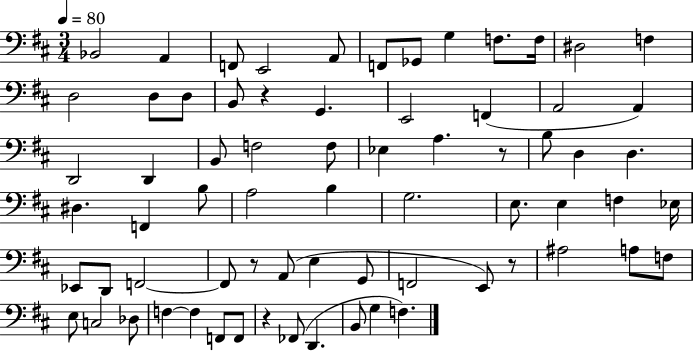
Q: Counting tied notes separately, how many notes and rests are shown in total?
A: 70